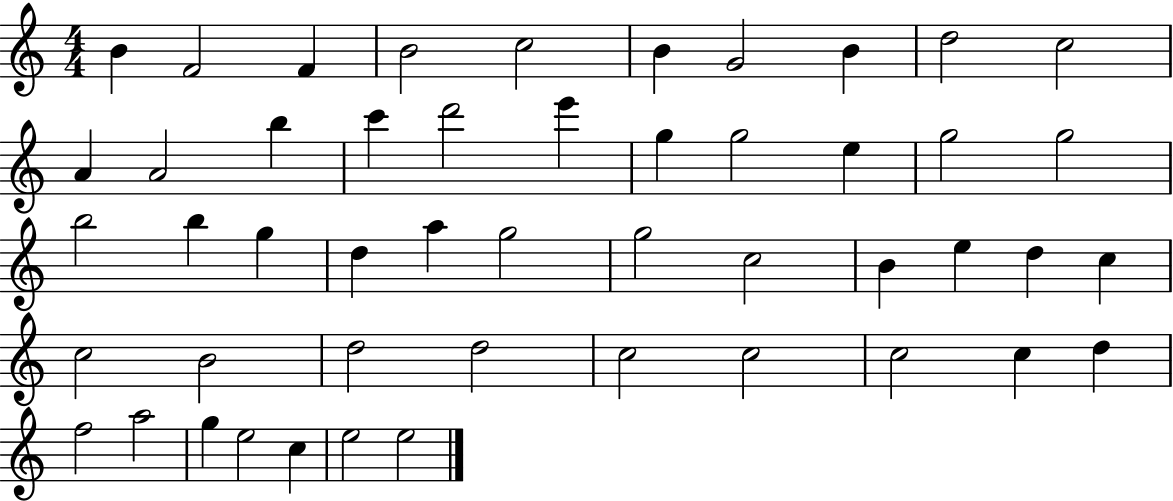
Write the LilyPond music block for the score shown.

{
  \clef treble
  \numericTimeSignature
  \time 4/4
  \key c \major
  b'4 f'2 f'4 | b'2 c''2 | b'4 g'2 b'4 | d''2 c''2 | \break a'4 a'2 b''4 | c'''4 d'''2 e'''4 | g''4 g''2 e''4 | g''2 g''2 | \break b''2 b''4 g''4 | d''4 a''4 g''2 | g''2 c''2 | b'4 e''4 d''4 c''4 | \break c''2 b'2 | d''2 d''2 | c''2 c''2 | c''2 c''4 d''4 | \break f''2 a''2 | g''4 e''2 c''4 | e''2 e''2 | \bar "|."
}